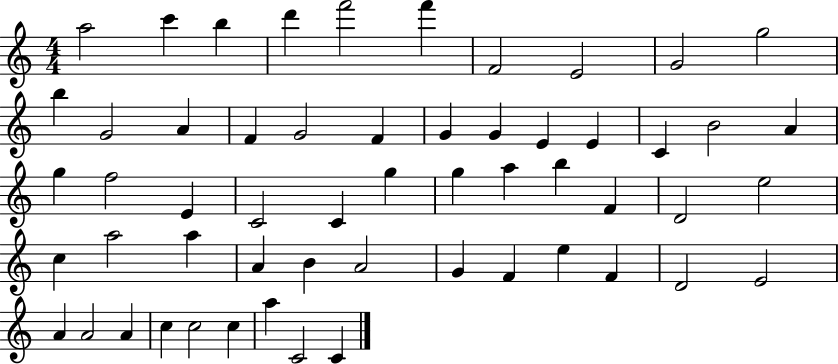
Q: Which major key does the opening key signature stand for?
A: C major